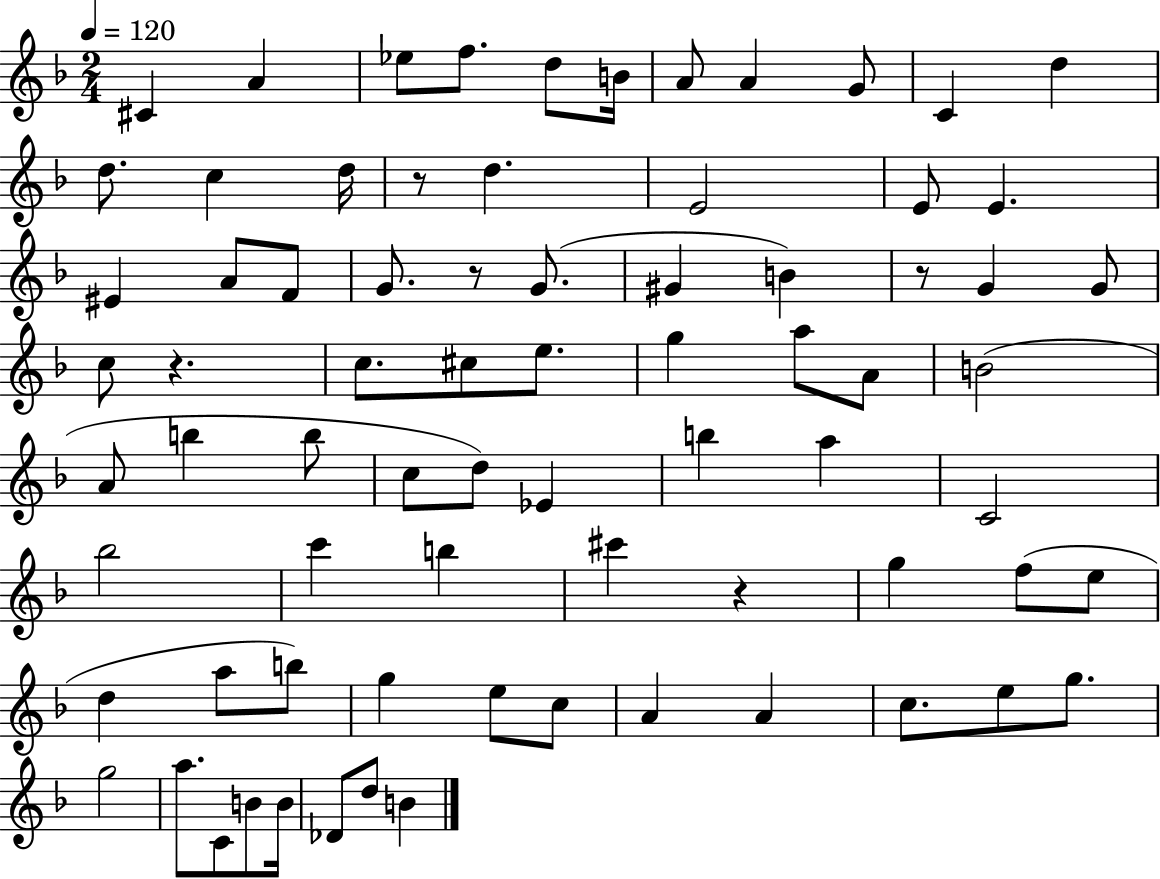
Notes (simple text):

C#4/q A4/q Eb5/e F5/e. D5/e B4/s A4/e A4/q G4/e C4/q D5/q D5/e. C5/q D5/s R/e D5/q. E4/h E4/e E4/q. E#4/q A4/e F4/e G4/e. R/e G4/e. G#4/q B4/q R/e G4/q G4/e C5/e R/q. C5/e. C#5/e E5/e. G5/q A5/e A4/e B4/h A4/e B5/q B5/e C5/e D5/e Eb4/q B5/q A5/q C4/h Bb5/h C6/q B5/q C#6/q R/q G5/q F5/e E5/e D5/q A5/e B5/e G5/q E5/e C5/e A4/q A4/q C5/e. E5/e G5/e. G5/h A5/e. C4/e B4/e B4/s Db4/e D5/e B4/q